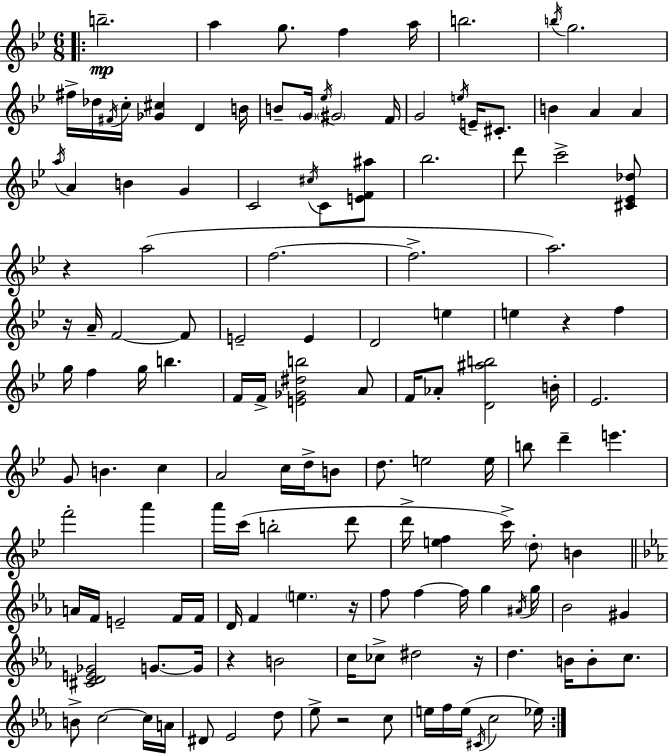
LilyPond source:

{
  \clef treble
  \numericTimeSignature
  \time 6/8
  \key g \minor
  \repeat volta 2 { \bar ".|:" b''2.--\mp | a''4 g''8. f''4 a''16 | b''2. | \acciaccatura { b''16 } g''2. | \break fis''16-> des''16 \acciaccatura { fis'16 } c''16-. <ges' cis''>4 d'4 b'16 | b'8-- \parenthesize g'16 \acciaccatura { ees''16 } \parenthesize gis'2 f'16 | g'2 \acciaccatura { e''16 } e'16-- cis'8.-. | b'4 a'4 a'4 | \break \acciaccatura { a''16 } a'4 b'4 g'4 | c'2 \acciaccatura { cis''16 } c'8 <e' f' ais''>8 | bes''2. | d'''8 c'''2-> <cis' ees' des''>8 | \break r4 a''2( | f''2.~ | f''2.-> | a''2.) | \break r16 a'16-- f'2~ f'8 | e'2-- e'4 | d'2 e''4 | e''4 r4 f''4 | \break g''16 f''4 g''16 b''4. | f'16 f'16-> <e' ges' dis'' b''>2 a'8 | f'16 aes'8-. <d' ais'' b''>2 b'16-. | ees'2. | \break g'8 b'4. c''4 | a'2 c''16 d''16-> b'8 | d''8. e''2 e''16 | b''8 d'''4-- e'''4. | \break f'''2-. a'''4 | a'''16 c'''16( b''2-. d'''8 | d'''16-> <e'' f''>4 c'''16->) \parenthesize d''8-. b'4 | \bar "||" \break \key ees \major a'16 f'16 e'2-- f'16 f'16 | d'16 f'4 \parenthesize e''4. r16 | f''8 f''4~ f''16 g''4 \acciaccatura { ais'16 } g''16 | bes'2 gis'4 | \break <cis' d' e' ges'>2 g'8.~ g'16 | r4 b'2 | c''16 ces''8-> dis''2 r16 | d''4. b'16 b'8-. c''8. | \break b'8-> c''2~ c''16 a'16 | dis'8 ees'2 d''8 | ees''8-> r2 c''8 | e''16 f''16 e''16( \acciaccatura { cis'16 } c''2 ees''16) | \break }
}